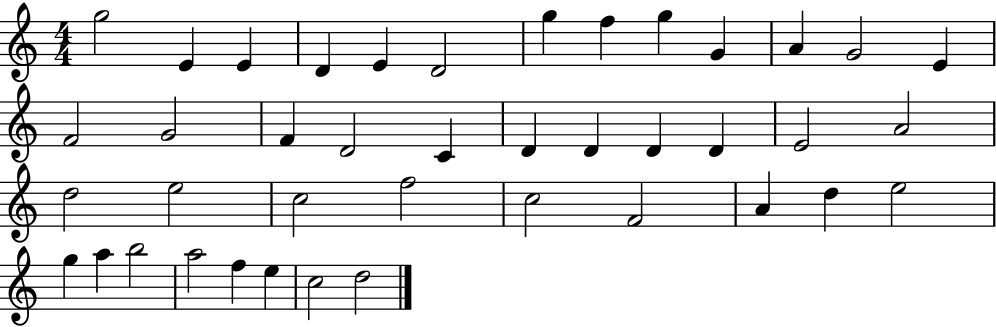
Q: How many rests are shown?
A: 0